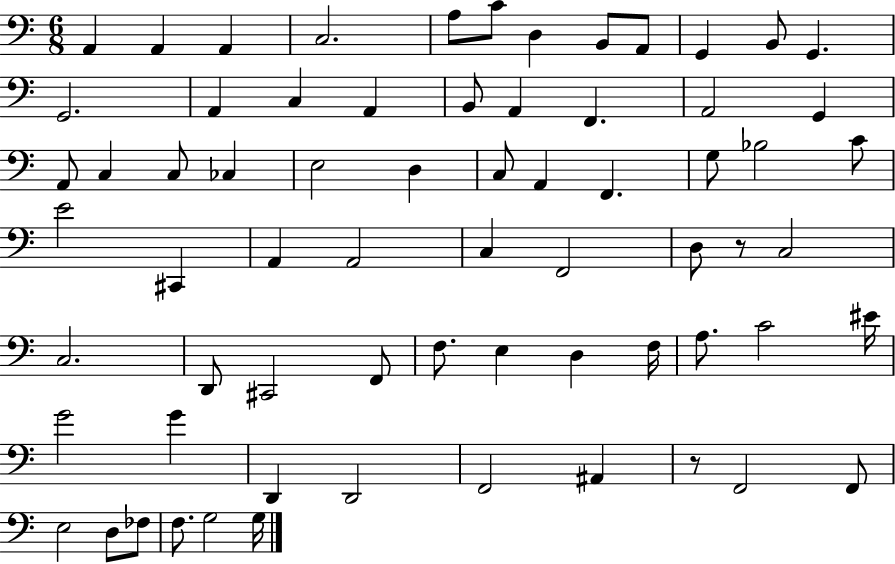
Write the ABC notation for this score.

X:1
T:
M:6/8
L:1/8
K:C clef=bass
A,,2 A,,2 A,,2 | C,6 | A, C D,2 B,, A,, | G,,2 B,, G,,3 |
G,,6 | A,,2 C,2 A,,2 | B,, A,,2 F,,3 | A,,4 G,,2 |
A,, C,2 C, _C,2 | E,4 D,2 | C, A,,2 F,,3 | G, _B,4 C |
E4 ^C,,2 | A,,2 A,,4 | C,2 F,,4 | D, z C,4 |
C,6 | D,, ^C,,4 F,, | F,3/2 E,2 D,2 F,/2 | A,3/2 C4 ^E/2 |
G4 G2 | D,,2 D,,4 | F,,4 ^A,,2 | z F,,4 F,, |
E,4 D, _F, | F,3/2 G,4 G,/2 |]